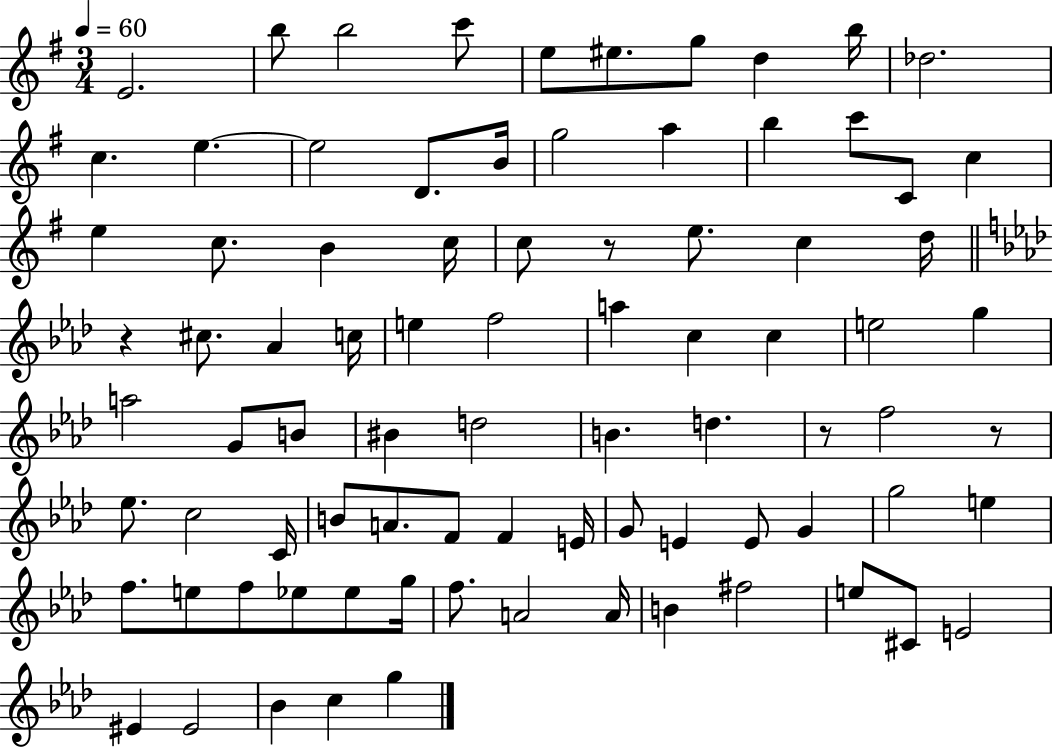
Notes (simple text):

E4/h. B5/e B5/h C6/e E5/e E#5/e. G5/e D5/q B5/s Db5/h. C5/q. E5/q. E5/h D4/e. B4/s G5/h A5/q B5/q C6/e C4/e C5/q E5/q C5/e. B4/q C5/s C5/e R/e E5/e. C5/q D5/s R/q C#5/e. Ab4/q C5/s E5/q F5/h A5/q C5/q C5/q E5/h G5/q A5/h G4/e B4/e B#4/q D5/h B4/q. D5/q. R/e F5/h R/e Eb5/e. C5/h C4/s B4/e A4/e. F4/e F4/q E4/s G4/e E4/q E4/e G4/q G5/h E5/q F5/e. E5/e F5/e Eb5/e Eb5/e G5/s F5/e. A4/h A4/s B4/q F#5/h E5/e C#4/e E4/h E#4/q E#4/h Bb4/q C5/q G5/q